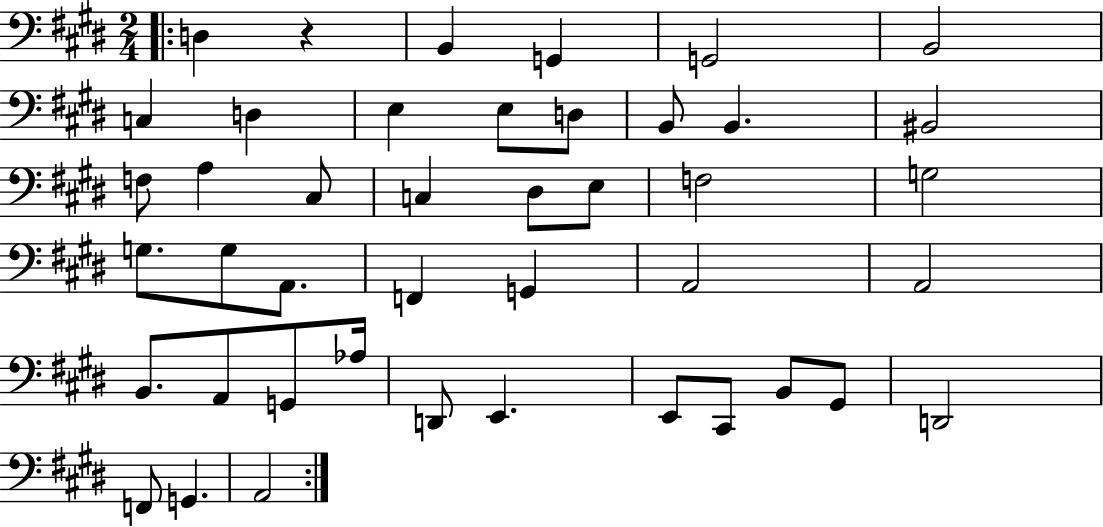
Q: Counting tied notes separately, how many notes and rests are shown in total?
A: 43